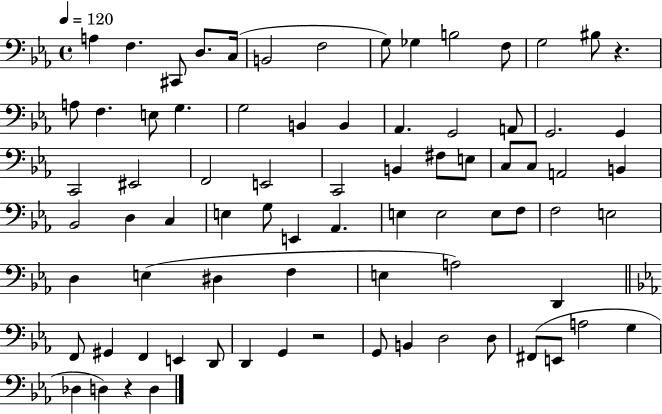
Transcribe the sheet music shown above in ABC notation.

X:1
T:
M:C
L:1/8
Q:1/4=120
K:Eb clef=bass
=A,2 F,3 ^C,, D,3/2 (=C,/2 | =B,,4 F,4 | G,) _G,2 =B,4 F, | G,4 ^B, z3 |
=A, F,3 =E, G,3 | G,4 =B,,2 =B,,2 | A,,3 G,,4 =A,, | G,,6 G,,2 |
C,,4 ^E,,4 | F,,4 =E,,4 | C,,4 =B,,2 ^F, =E, | C, C, =A,,4 =B,,2 |
B,,4 D,2 C,2 | =E,2 G, =E,,2 A,,3 | =E,2 =E,4 =E, F, | F,4 =E,4 |
D,2 (=E,2 ^D,2 F,2 | =E,2 =A,4) D,,2 ||
K:Eb clef=bass
F,, ^G,,2 F,,2 =E,,2 D,, | D,,2 G,,2 z4 | G,, =B,,2 D,4 D, | (^F,, =E,, =A,4 G,2 |
_D,2 =D,2) z2 =D,2 |]